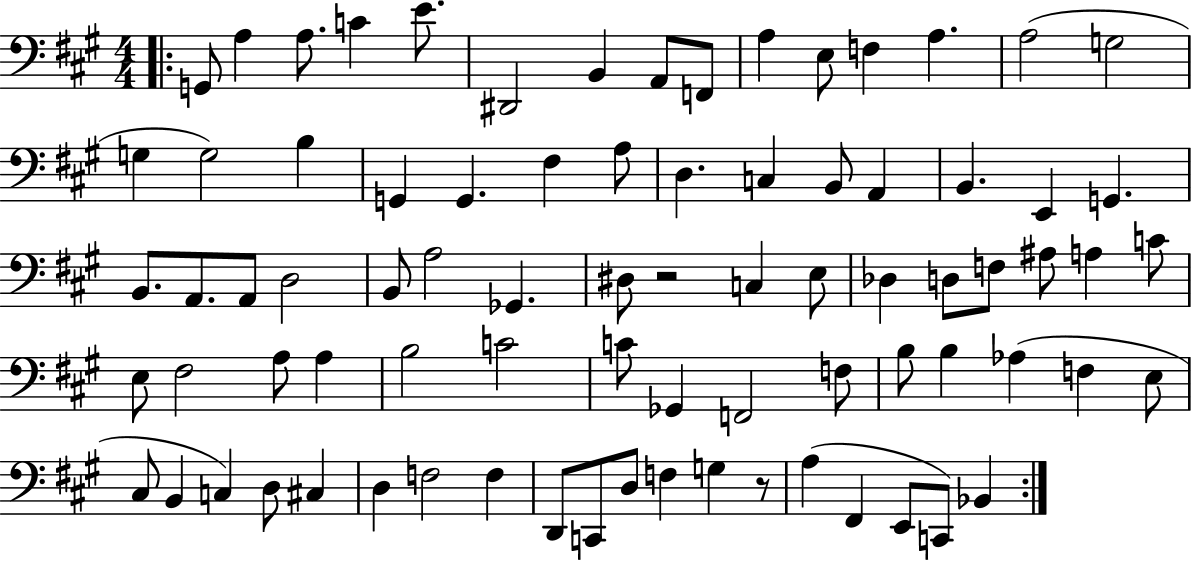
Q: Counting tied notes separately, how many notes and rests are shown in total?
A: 80